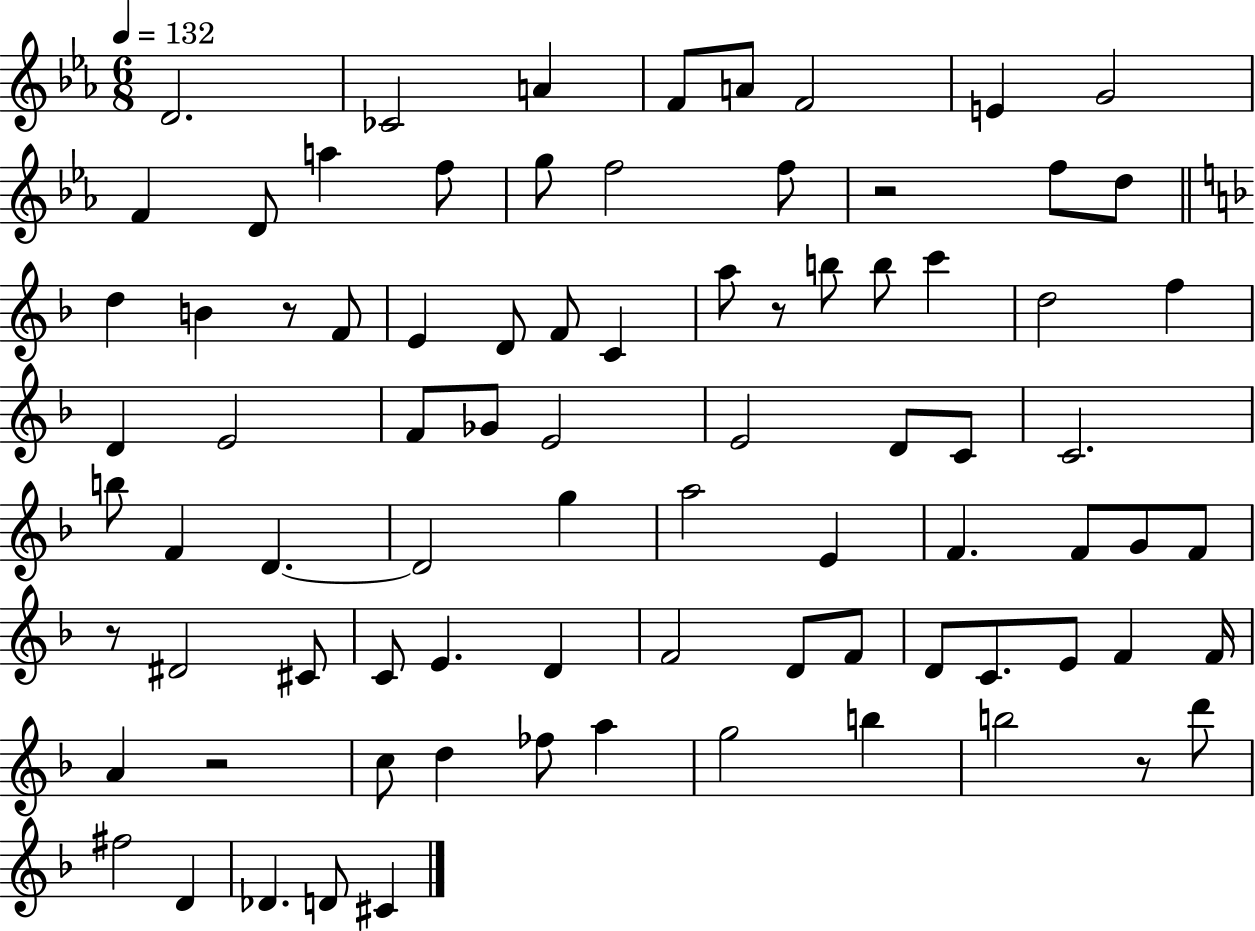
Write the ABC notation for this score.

X:1
T:
M:6/8
L:1/8
Q:1/4=132
K:Eb
D6 | _C4 =A2 | F =A F4 | =E2 G4 |
F2 D =a2 f | g f4 f | z4 f d ||
K:F
d2 =B2 z F | E2 D F C2 | a z =b =b c'2 | d4 f2 |
D2 E4 | F _G E4 | E4 D C | C6 |
=b F2 D3- | D4 g2 | a4 E2 | F3 F G F |
z ^D4 ^C | C E3 D2 | F4 D F | D C3/2 E F2 F/2 |
A2 z4 | c d2 _f a2 | g4 =b2 | =b4 z d' |
^f4 D2 | _D3 =D ^C2 |]